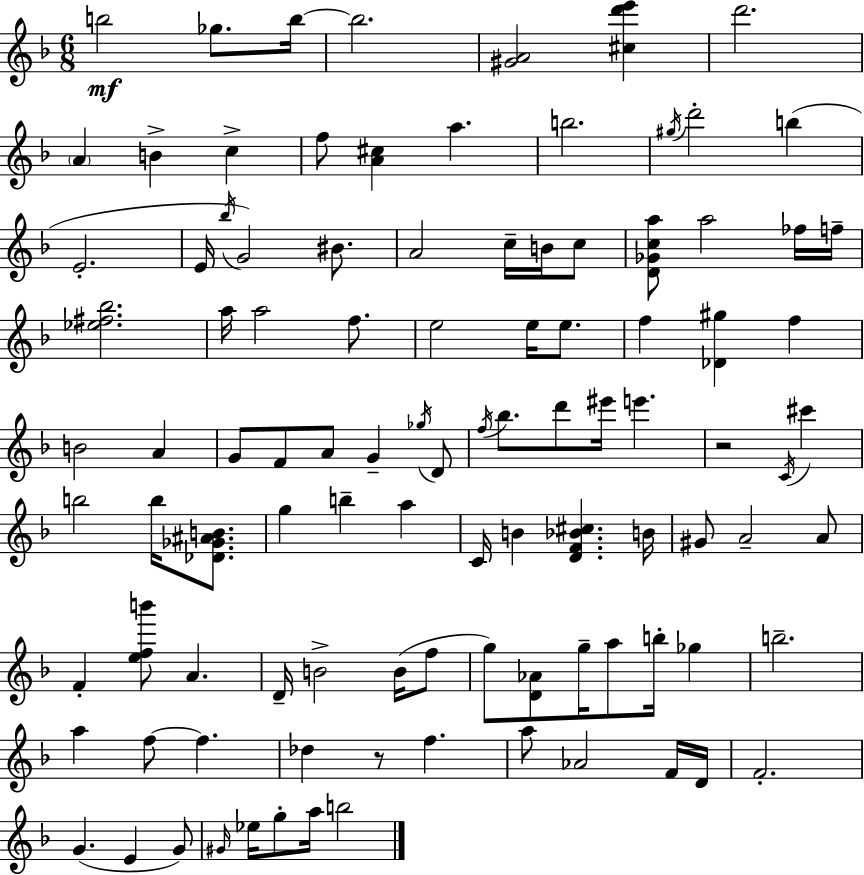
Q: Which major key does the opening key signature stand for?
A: F major